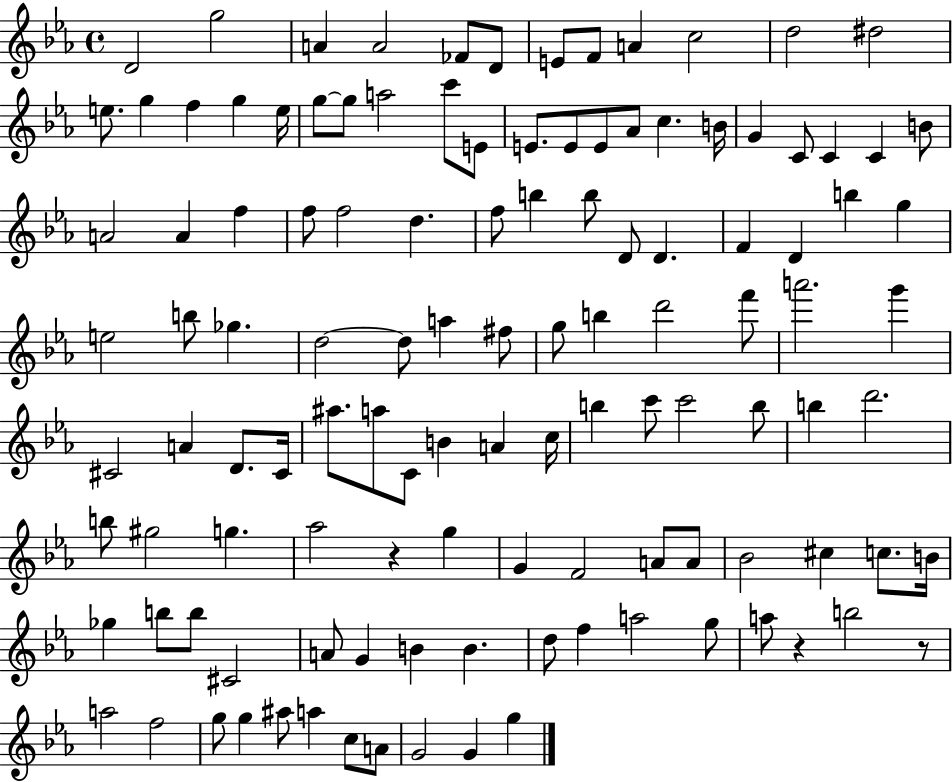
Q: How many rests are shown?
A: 3